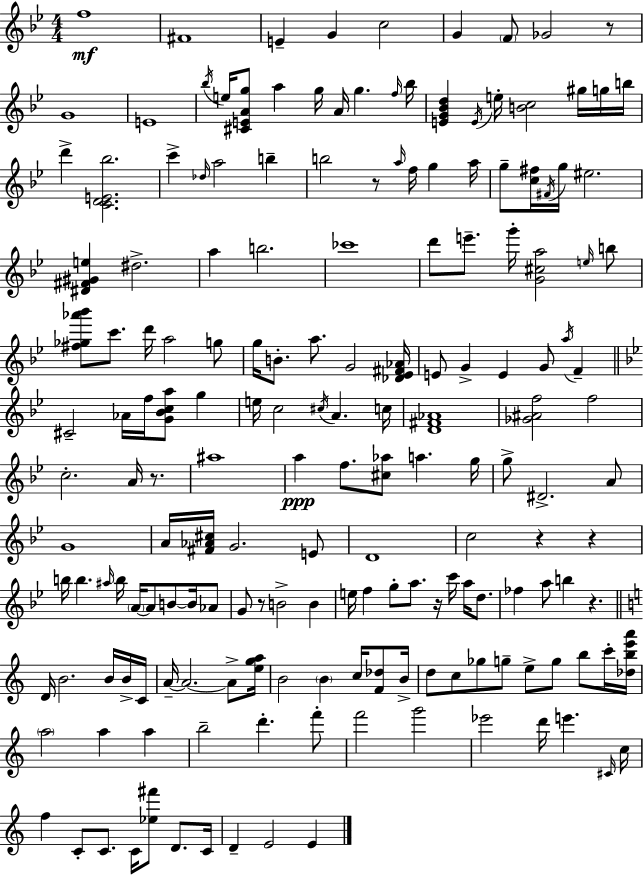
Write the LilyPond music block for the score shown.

{
  \clef treble
  \numericTimeSignature
  \time 4/4
  \key bes \major
  f''1\mf | fis'1 | e'4-- g'4 c''2 | g'4 \parenthesize f'8 ges'2 r8 | \break g'1 | e'1 | \acciaccatura { bes''16 } e''16 <cis' e' a' g''>8 a''4 g''16 a'16 g''4. \grace { f''16 } bes''16 | <e' g' bes' d''>4 \acciaccatura { e'16 } e''16-. <b' c''>2 gis''16 g''16 b''16 | \break d'''4-> <c' d' e' bes''>2. | c'''4-> \grace { des''16 } a''2 b''4-- | b''2 r8 \grace { a''16 } f''16 g''4 a''16 | g''8-- <c'' fis''>16 \acciaccatura { fis'16 } g''16 eis''2. | \break <dis' fis' gis' e''>4 dis''2.-> | a''4 b''2. | ces'''1 | d'''8 e'''8.-- g'''16-. <g' cis'' a''>2 \grace { e''16 } b''8 | \break <fis'' ges'' aes''' bes'''>8 c'''8. d'''16 a''2 g''8 | g''16 b'8.-. a''8. g'2 <des' ees' fis' aes'>16 | e'8 g'4-> e'4 g'8 \acciaccatura { a''16 } f'4-- | \bar "||" \break \key bes \major cis'2-- aes'16 f''16 <g' bes' c'' a''>8 g''4 | e''16 c''2 \acciaccatura { cis''16 } a'4. c''16 | <d' fis' aes'>1 | <ges' ais' f''>2 f''2 | \break c''2.-. a'16 r8. | ais''1 | a''4\ppp f''8. <cis'' aes''>8 a''4. g''16 | g''8-> dis'2.-> a'8 | \break g'1 | a'16 <fis' aes' cis''>16 g'2. e'8 | d'1 | c''2 r4 r4 | \break b''16 b''4. \grace { ais''16 } b''16 \parenthesize a'16~ a'8 b'8~ b'16 aes'8 | g'8 r8 b'2-> b'4 | e''16 f''4 g''8-. a''8. r16 c'''16 a''16 d''8. | fes''4 a''8 b''4 r4. | \break \bar "||" \break \key a \minor d'16 b'2. b'16 b'16-> c'16 | a'16--~ a'2.~ a'8-> <e'' g'' a''>16 | b'2 \parenthesize b'4 c''16 <f' des''>8 b'16-> | d''8 c''8 ges''8 g''8-- e''8-> g''8 b''8 c'''16-. <des'' b'' e''' a'''>16 | \break \parenthesize a''2 a''4 a''4 | b''2-- d'''4.-. f'''8-. | f'''2 g'''2 | ees'''2 d'''16 e'''4. \grace { cis'16 } c''16 | \break f''4 c'8-. c'8. c'16 <ees'' fis'''>8 d'8. c'16 | d'4-- e'2 e'4 | \bar "|."
}